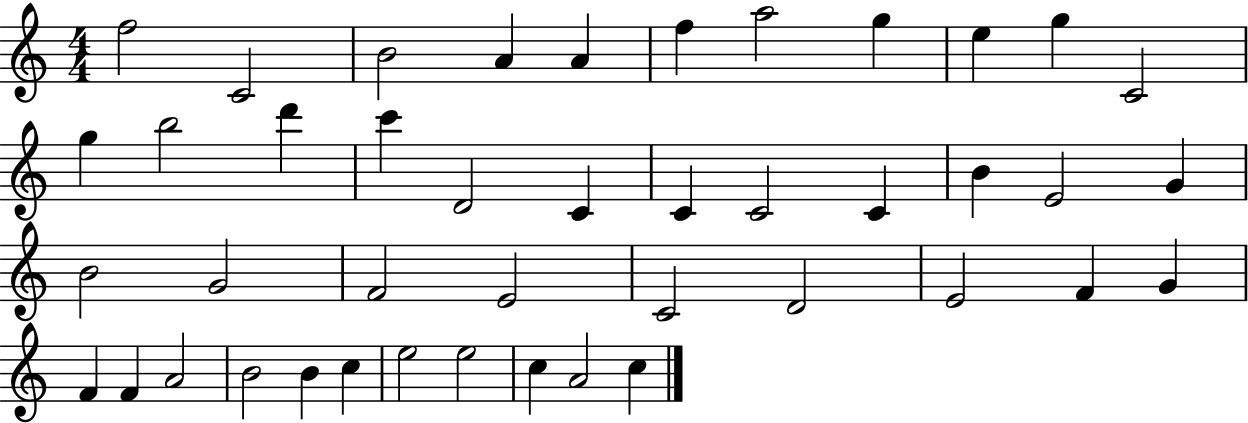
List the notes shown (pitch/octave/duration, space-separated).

F5/h C4/h B4/h A4/q A4/q F5/q A5/h G5/q E5/q G5/q C4/h G5/q B5/h D6/q C6/q D4/h C4/q C4/q C4/h C4/q B4/q E4/h G4/q B4/h G4/h F4/h E4/h C4/h D4/h E4/h F4/q G4/q F4/q F4/q A4/h B4/h B4/q C5/q E5/h E5/h C5/q A4/h C5/q